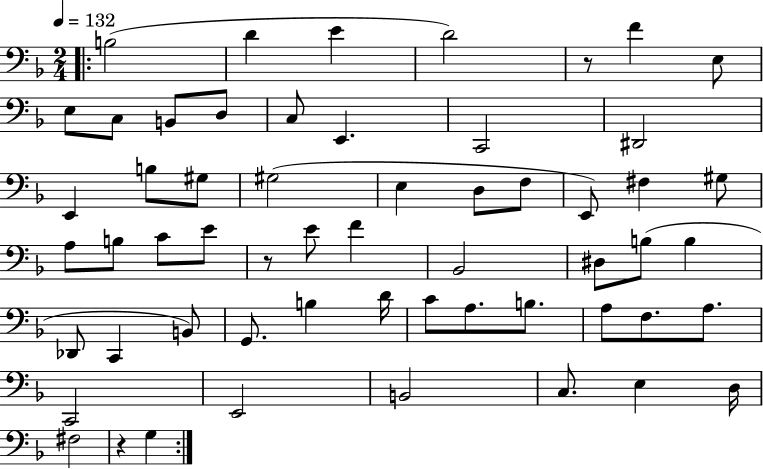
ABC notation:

X:1
T:
M:2/4
L:1/8
Q:1/4=132
K:F clef=bass
|: (=B,4 | D2 E2 | D4) | z F2 E, |
E, C, =B,, D, | C, E,,3 | C,,4 | ^D,,4 |
E,,2 =B, ^G, | (^G,4 | E,2 D, F, | E,,) ^F,2 ^G, |
A, =B, C E | z E F2 | B,,4 | ^D, (=B, =B,2 |
_D,, C,,2 =B,,) | G,,3/2 =B,2 D/2 | C A,3/2 =B,3/2 | A, F,3/2 A,3/2 |
C,,4 | E,,4 | =B,,4 | C,3/2 E,2 D,/2 |
^F,4 | z2 G,2 :|